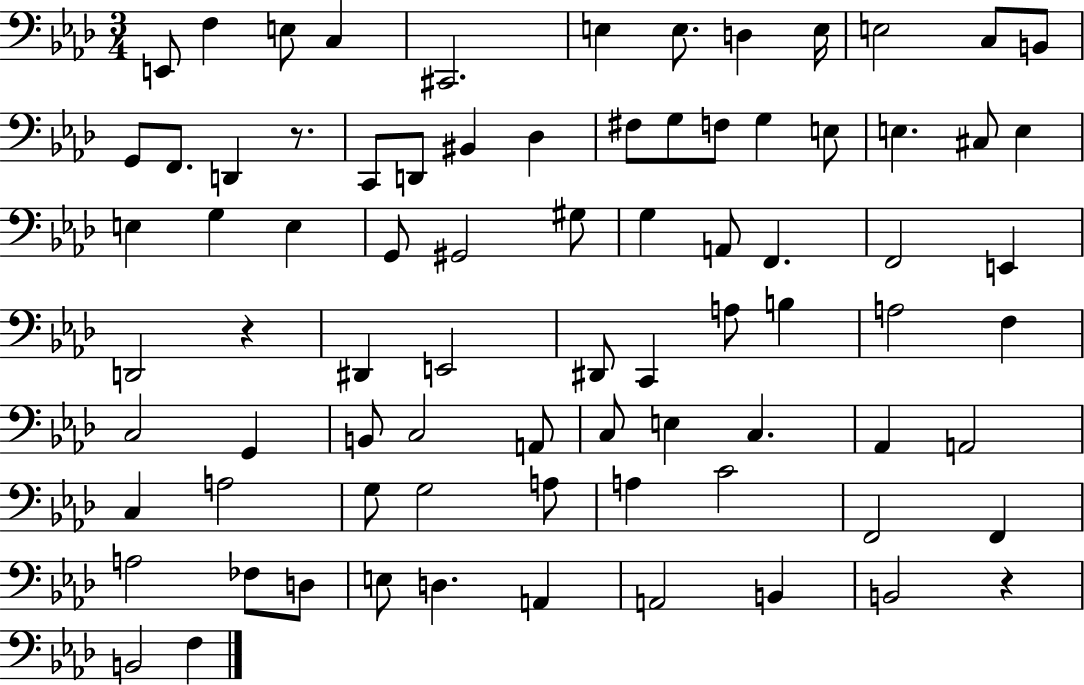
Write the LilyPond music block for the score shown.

{
  \clef bass
  \numericTimeSignature
  \time 3/4
  \key aes \major
  e,8 f4 e8 c4 | cis,2. | e4 e8. d4 e16 | e2 c8 b,8 | \break g,8 f,8. d,4 r8. | c,8 d,8 bis,4 des4 | fis8 g8 f8 g4 e8 | e4. cis8 e4 | \break e4 g4 e4 | g,8 gis,2 gis8 | g4 a,8 f,4. | f,2 e,4 | \break d,2 r4 | dis,4 e,2 | dis,8 c,4 a8 b4 | a2 f4 | \break c2 g,4 | b,8 c2 a,8 | c8 e4 c4. | aes,4 a,2 | \break c4 a2 | g8 g2 a8 | a4 c'2 | f,2 f,4 | \break a2 fes8 d8 | e8 d4. a,4 | a,2 b,4 | b,2 r4 | \break b,2 f4 | \bar "|."
}